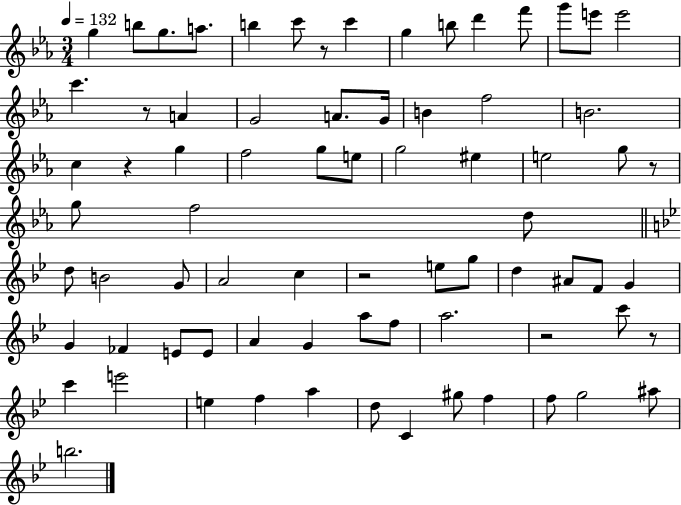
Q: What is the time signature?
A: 3/4